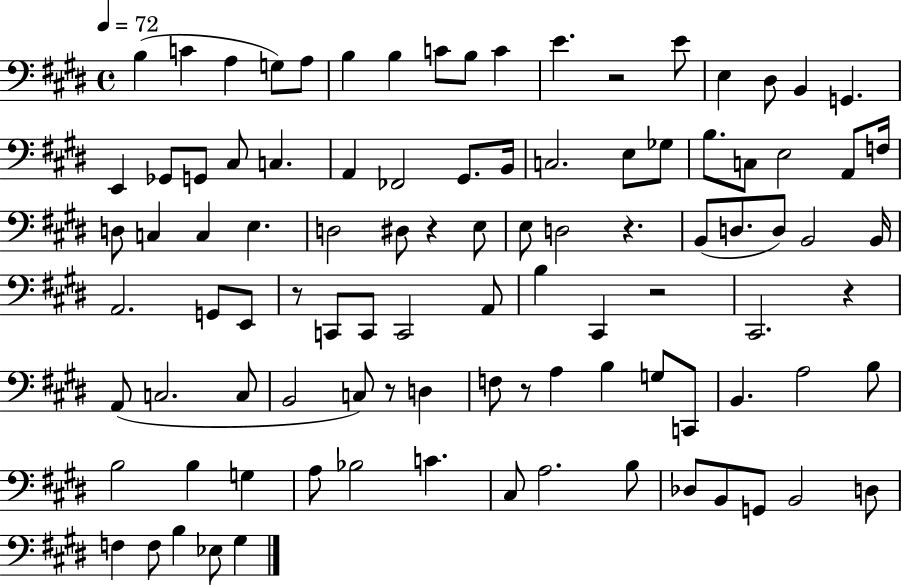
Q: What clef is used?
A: bass